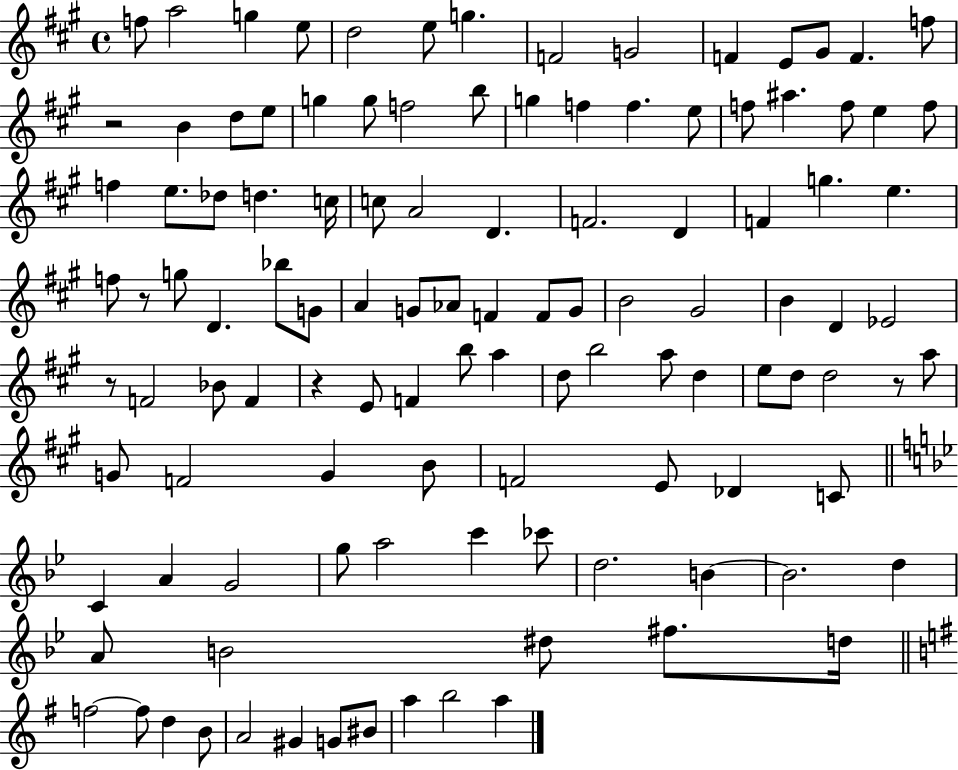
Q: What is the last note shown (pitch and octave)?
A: A5